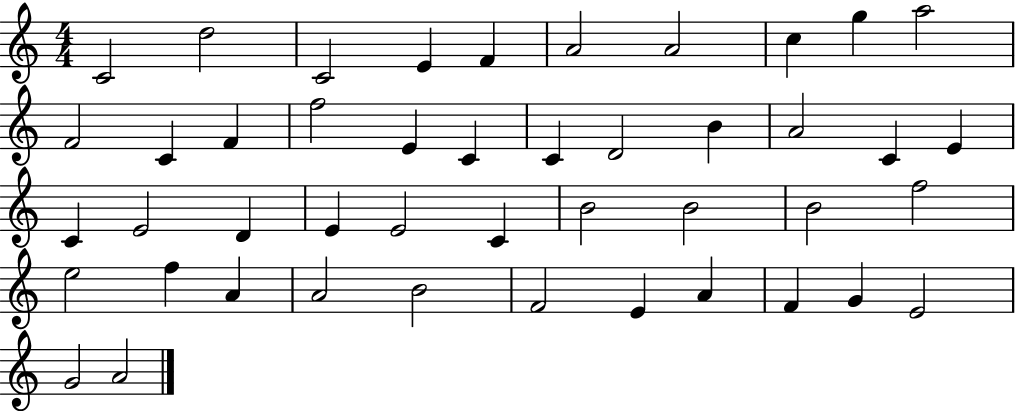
X:1
T:
M:4/4
L:1/8
K:C
C4 d4 | C4 E2 F2 | A4 A4 | c2 g2 a4 |
F4 C2 F2 | f4 E2 C2 | C2 D4 B2 | A4 C2 E2 |
C2 E4 D2 | E2 E4 C2 | B4 B4 | B4 f4 |
e4 f2 A2 | A4 B4 | F4 E2 A2 | F2 G2 E4 |
G4 A4 |]